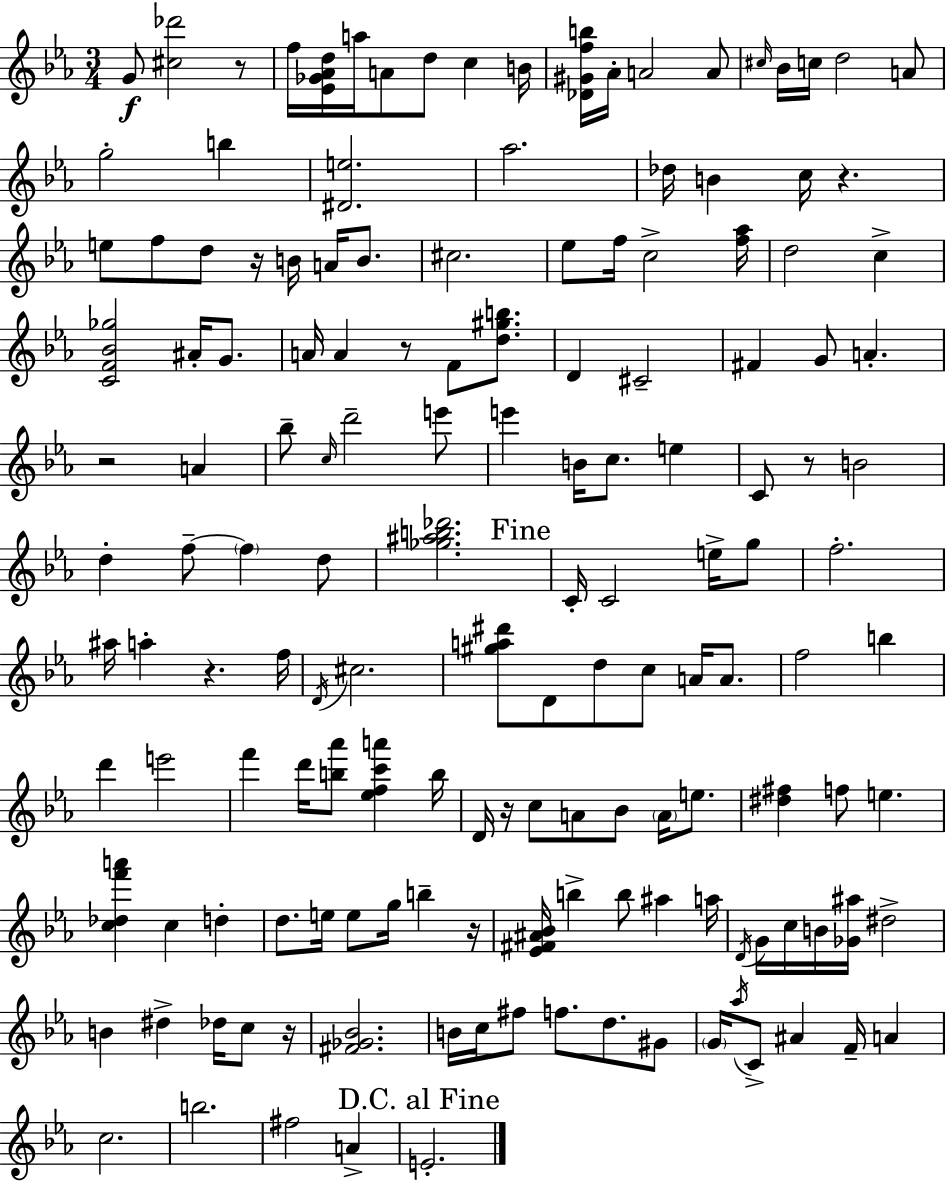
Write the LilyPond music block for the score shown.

{
  \clef treble
  \numericTimeSignature
  \time 3/4
  \key c \minor
  g'8\f <cis'' des'''>2 r8 | f''16 <ees' ges' aes' d''>16 a''16 a'8 d''8 c''4 b'16 | <des' gis' f'' b''>16 aes'16-. a'2 a'8 | \grace { cis''16 } bes'16 c''16 d''2 a'8 | \break g''2-. b''4 | <dis' e''>2. | aes''2. | des''16 b'4 c''16 r4. | \break e''8 f''8 d''8 r16 b'16 a'16 b'8. | cis''2. | ees''8 f''16 c''2-> <f'' aes''>16 | d''2 c''4-> | \break <c' f' bes' ges''>2 ais'16-. g'8. | a'16 a'4 r8 f'8 <d'' gis'' b''>8. | d'4 cis'2-- | fis'4 g'8 a'4.-. | \break r2 a'4 | bes''8-- \grace { c''16 } d'''2-- e'''8 | e'''4 b'16 c''8. e''4 | c'8 r8 b'2 | \break d''4-. f''8--~ \parenthesize f''4 d''8 | <ges'' ais'' b'' des'''>2. | \once \override Score.RehearsalMark.break-visibility = #begin-of-line-invisible \once \override Score.RehearsalMark.self-alignment-X = #RIGHT \mark "Fine" c'16-. c'2 e''16-> g''8 | f''2.-. | \break ais''16 a''4-. r4. f''16 | \acciaccatura { d'16 } cis''2. | <gis'' a'' dis'''>8 d'8 d''8 c''8 a'16 a'8. | f''2 b''4 | \break d'''4 e'''2 | f'''4 d'''16 <b'' aes'''>8 <ees'' f'' c''' a'''>4 b''16 | d'16 r16 c''8 a'8 bes'8 \parenthesize a'16 e''8. | <dis'' fis''>4 f''8 e''4. | \break <c'' des'' f''' a'''>4 c''4 d''4-. | d''8. e''16 e''8 g''16 b''4-- r16 | <ees' fis' ais' bes'>16 b''4-> b''8 ais''4 a''16 | \acciaccatura { d'16 } g'16 c''16 b'16 <ges' ais''>16 dis''2-> | \break b'4 dis''4-> des''16 c''8 r16 | <fis' ges' bes'>2. | b'16 c''16 fis''8 f''8. d''8. gis'8 | \parenthesize g'16 \acciaccatura { aes''16 } c'8-> ais'4 f'16-- a'4 | \break c''2. | b''2. | fis''2 a'4-> | e'2.-. | \break \once \override Score.RehearsalMark.break-visibility = #begin-of-line-invisible \once \override Score.RehearsalMark.self-alignment-X = #RIGHT \mark "D.C. al Fine" \bar "|."
}